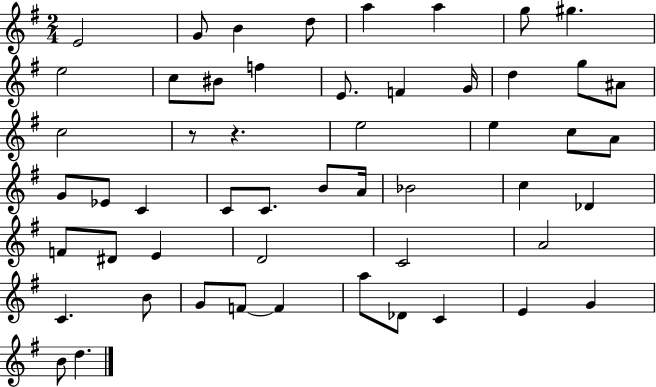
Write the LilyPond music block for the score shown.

{
  \clef treble
  \numericTimeSignature
  \time 2/4
  \key g \major
  e'2 | g'8 b'4 d''8 | a''4 a''4 | g''8 gis''4. | \break e''2 | c''8 bis'8 f''4 | e'8. f'4 g'16 | d''4 g''8 ais'8 | \break c''2 | r8 r4. | e''2 | e''4 c''8 a'8 | \break g'8 ees'8 c'4 | c'8 c'8. b'8 a'16 | bes'2 | c''4 des'4 | \break f'8 dis'8 e'4 | d'2 | c'2 | a'2 | \break c'4. b'8 | g'8 f'8~ f'4 | a''8 des'8 c'4 | e'4 g'4 | \break b'8 d''4. | \bar "|."
}